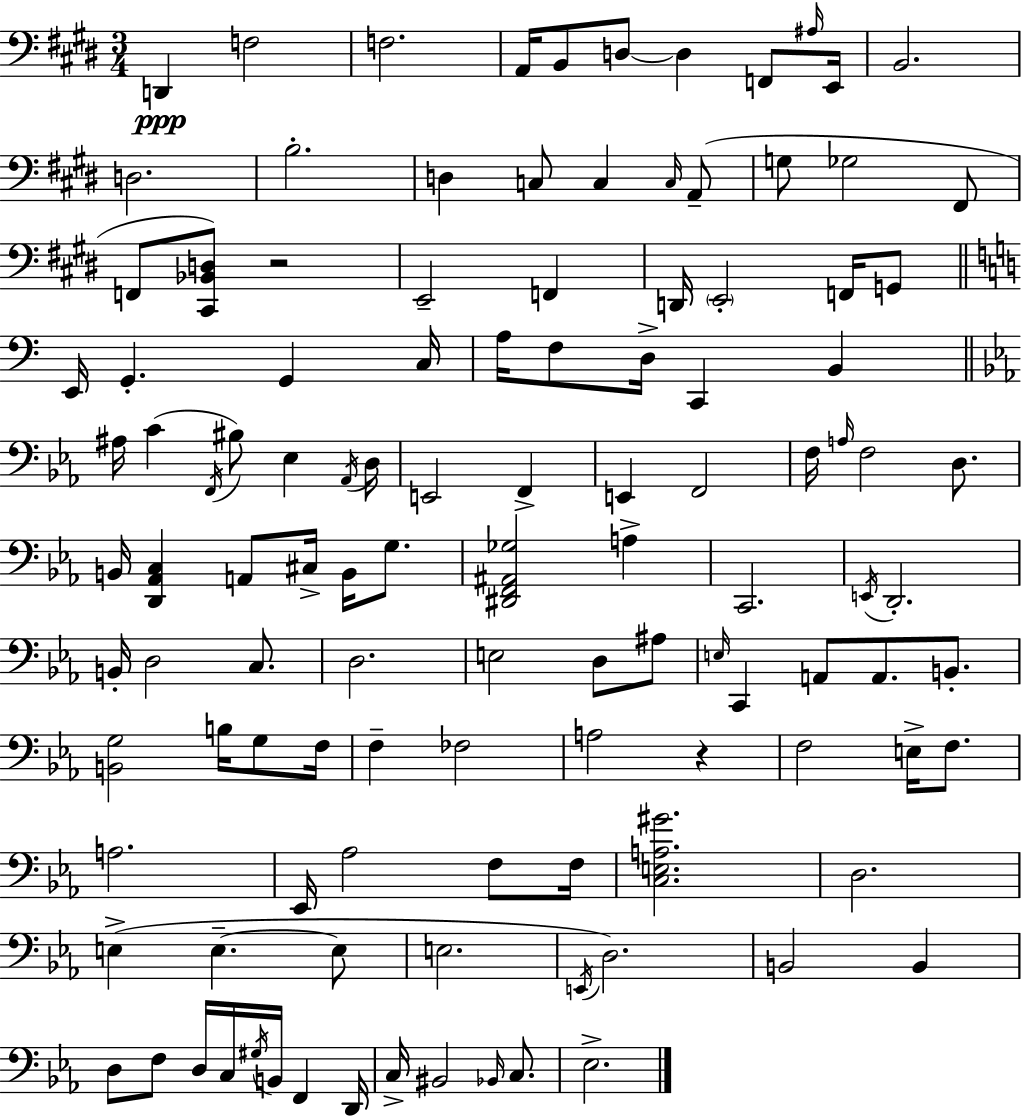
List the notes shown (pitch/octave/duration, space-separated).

D2/q F3/h F3/h. A2/s B2/e D3/e D3/q F2/e {A#3/s} E2/s B2/h. D3/h. B3/h. D3/q C3/e C3/q {C3/s} A2/e G3/e Gb3/h F#2/e F2/e [C#2,Bb2,D3]/e R/h E2/h F2/q D2/s E2/h F2/s G2/e E2/s G2/q. G2/q C3/s A3/s F3/e D3/s C2/q B2/q A#3/s C4/q {F2/s} B#3/e Eb3/q {Ab2/s} D3/s E2/h F2/q E2/q F2/h F3/s {A3/s} F3/h D3/e. B2/s [D2,Ab2,C3]/q A2/e C#3/s B2/s G3/e. [D#2,F2,A#2,Gb3]/h A3/q C2/h. {E2/s} D2/h. B2/s D3/h C3/e. D3/h. E3/h D3/e A#3/e {E3/s} C2/q A2/e A2/e. B2/e. [B2,G3]/h B3/s G3/e F3/s F3/q Fb3/h A3/h R/q F3/h E3/s F3/e. A3/h. Eb2/s Ab3/h F3/e F3/s [C3,E3,A3,G#4]/h. D3/h. E3/q E3/q. E3/e E3/h. {E2/s} D3/h. B2/h B2/q D3/e F3/e D3/s C3/s {G#3/s} B2/s F2/q D2/s C3/s B#2/h {Bb2/s} C3/e. Eb3/h.